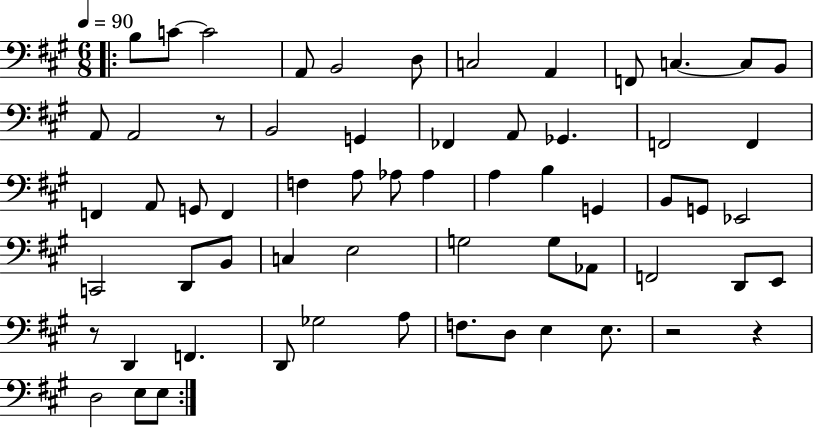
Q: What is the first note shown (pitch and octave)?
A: B3